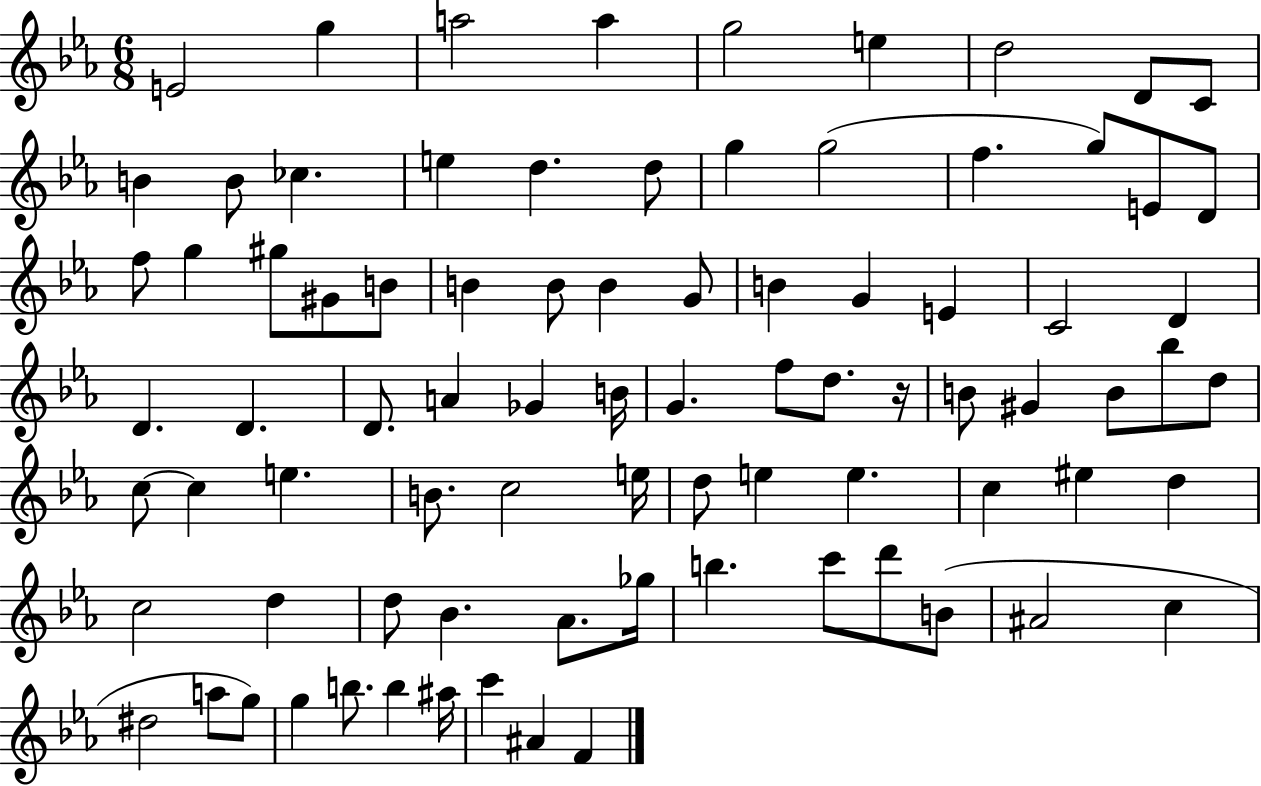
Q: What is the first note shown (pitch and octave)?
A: E4